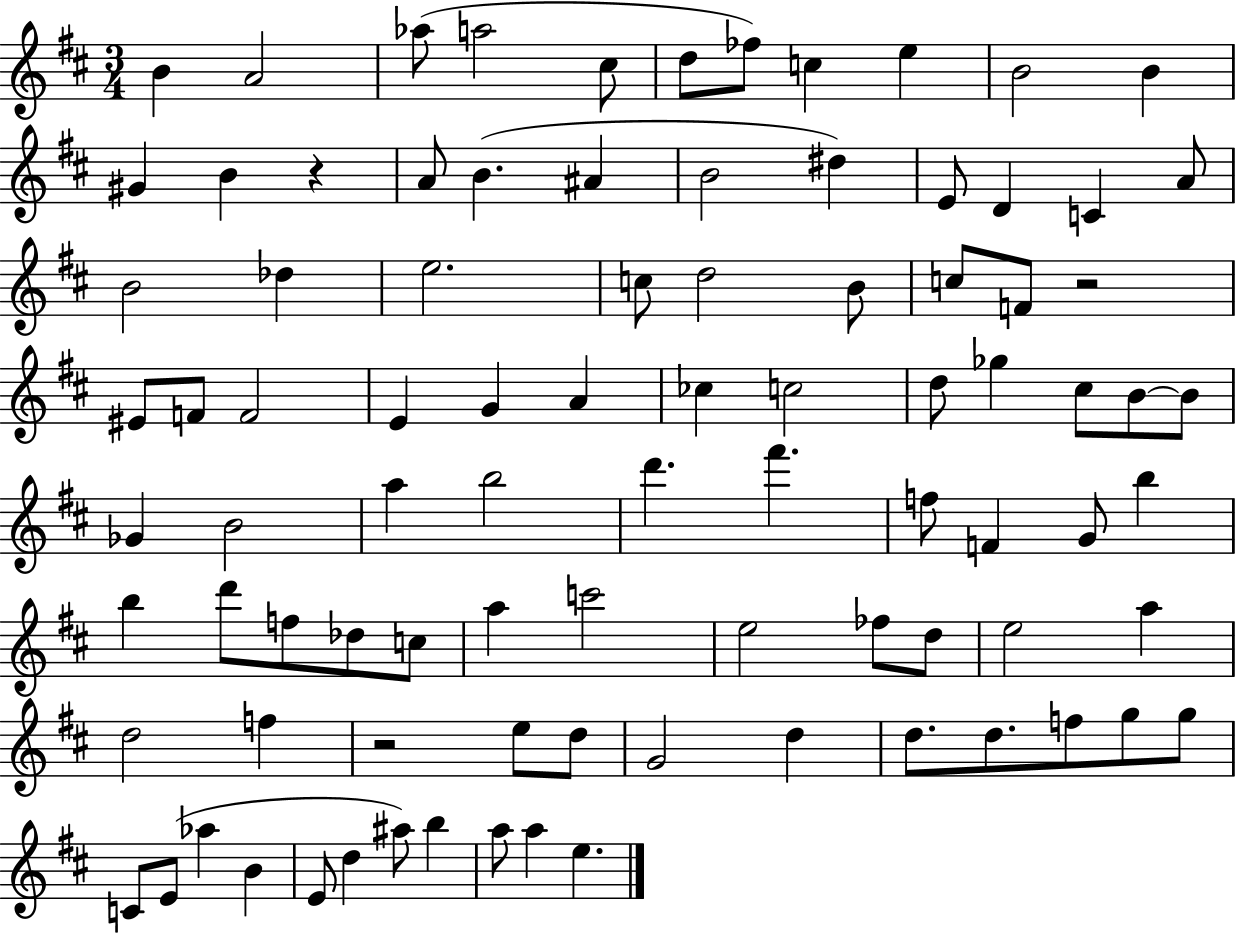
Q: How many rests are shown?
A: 3